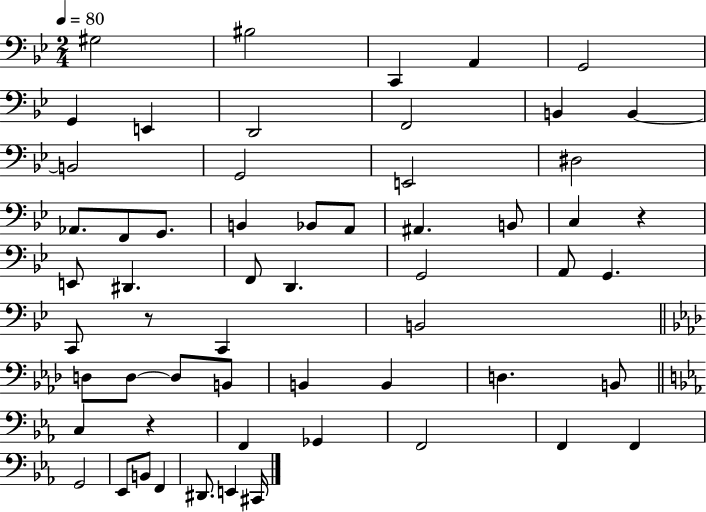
G#3/h B#3/h C2/q A2/q G2/h G2/q E2/q D2/h F2/h B2/q B2/q B2/h G2/h E2/h D#3/h Ab2/e. F2/e G2/e. B2/q Bb2/e A2/e A#2/q. B2/e C3/q R/q E2/e D#2/q. F2/e D2/q. G2/h A2/e G2/q. C2/e R/e C2/q B2/h D3/e D3/e D3/e B2/e B2/q B2/q D3/q. B2/e C3/q R/q F2/q Gb2/q F2/h F2/q F2/q G2/h Eb2/e B2/e F2/q D#2/e. E2/q C#2/s